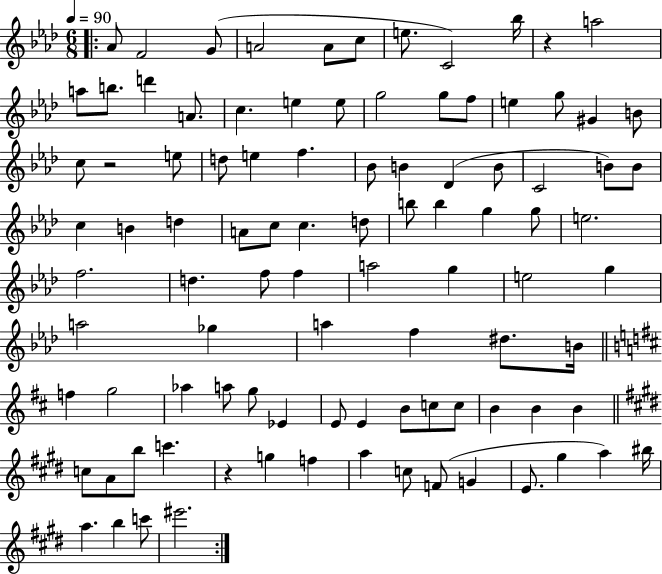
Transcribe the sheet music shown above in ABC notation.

X:1
T:
M:6/8
L:1/8
Q:1/4=90
K:Ab
|: A F4 (G | =A4 =A c | =e3/2 C4) b/2 | z2 =a4 |
=a =b3/2 =d'2 =A3/2 | c3 =e2 =e | g4 g f | =e2 g ^G2 =B |
c z4 =e | =d =e2 f3 | B =B2 (D2 =B | C4 =B) =B |
c2 =B2 =d2 | =A c c3 =d | =b =b2 g2 g | =e6 |
f6 | =d3 f f2 | =a4 g2 | =e4 g2 |
=a4 _g2 | =a2 f2 ^d3/2 =B/2 ||
K:D
=f2 g4 | _a2 =a g _E2 | E E2 B =c =c | B2 B2 B2 ||
K:E
=c A b =c'3 | z2 =g2 =f2 | a2 =c (=F =G2 | E3/2 g2 a2) ^b/2 |
a3 b2 =c' | ^e'6 :|